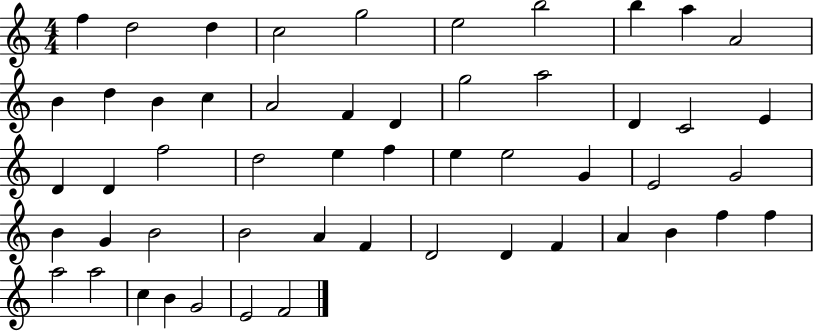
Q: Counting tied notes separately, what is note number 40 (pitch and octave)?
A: D4